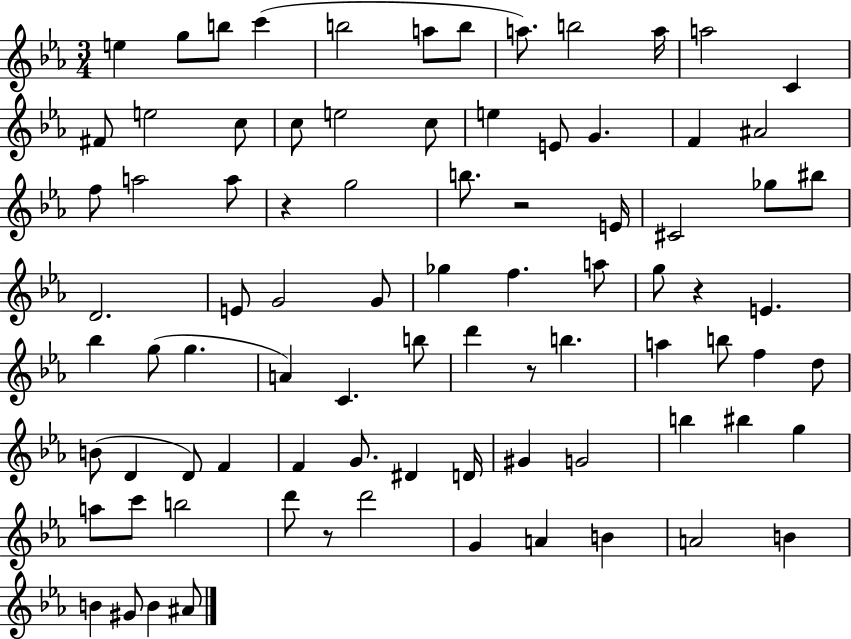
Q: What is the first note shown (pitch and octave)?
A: E5